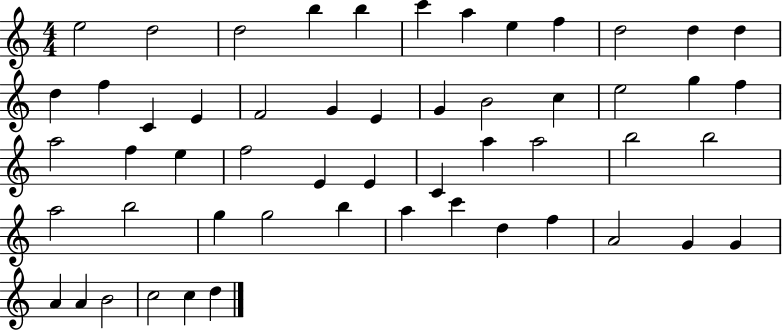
{
  \clef treble
  \numericTimeSignature
  \time 4/4
  \key c \major
  e''2 d''2 | d''2 b''4 b''4 | c'''4 a''4 e''4 f''4 | d''2 d''4 d''4 | \break d''4 f''4 c'4 e'4 | f'2 g'4 e'4 | g'4 b'2 c''4 | e''2 g''4 f''4 | \break a''2 f''4 e''4 | f''2 e'4 e'4 | c'4 a''4 a''2 | b''2 b''2 | \break a''2 b''2 | g''4 g''2 b''4 | a''4 c'''4 d''4 f''4 | a'2 g'4 g'4 | \break a'4 a'4 b'2 | c''2 c''4 d''4 | \bar "|."
}